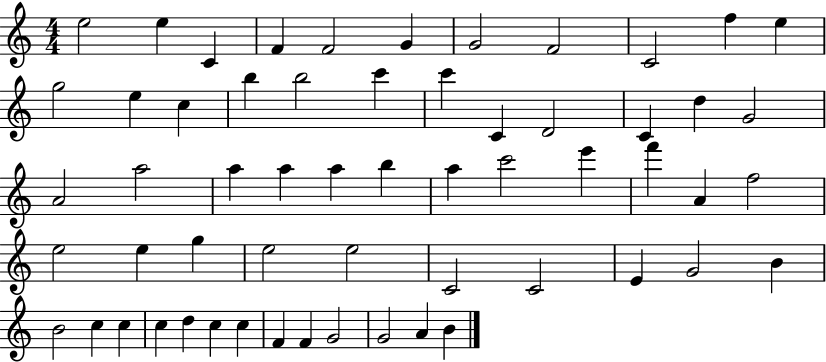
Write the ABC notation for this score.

X:1
T:
M:4/4
L:1/8
K:C
e4 e2 C2 | F2 F4 G2 | G4 F4 | C4 f2 e2 |
g4 e2 c2 | b2 b4 c'2 | c'2 C2 D4 | C2 d2 G4 |
A4 a4 | a2 a2 a2 b2 | a2 c'4 e'2 | f'2 A2 f4 |
e4 e2 g2 | e4 e4 | C4 C4 | E2 G4 B2 |
B4 c2 c2 | c2 d2 c2 c2 | F2 F2 G4 | G4 A2 B2 |]